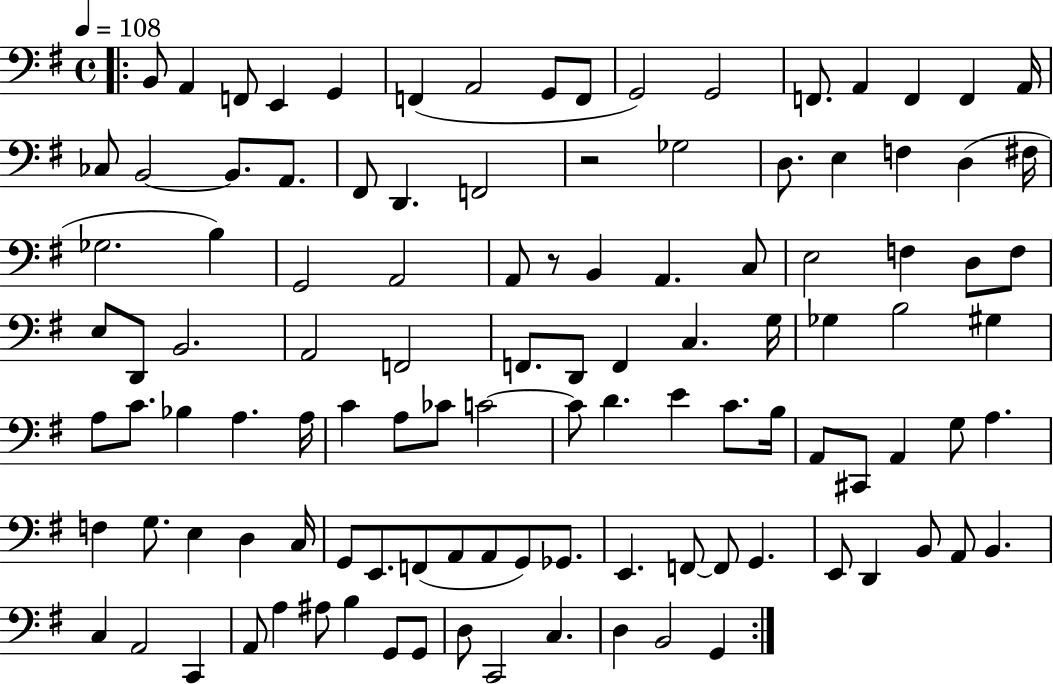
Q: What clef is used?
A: bass